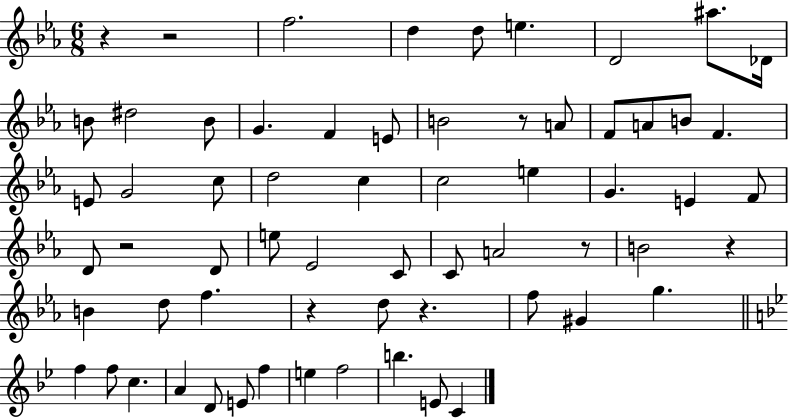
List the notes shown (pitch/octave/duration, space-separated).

R/q R/h F5/h. D5/q D5/e E5/q. D4/h A#5/e. Db4/s B4/e D#5/h B4/e G4/q. F4/q E4/e B4/h R/e A4/e F4/e A4/e B4/e F4/q. E4/e G4/h C5/e D5/h C5/q C5/h E5/q G4/q. E4/q F4/e D4/e R/h D4/e E5/e Eb4/h C4/e C4/e A4/h R/e B4/h R/q B4/q D5/e F5/q. R/q D5/e R/q. F5/e G#4/q G5/q. F5/q F5/e C5/q. A4/q D4/e E4/e F5/q E5/q F5/h B5/q. E4/e C4/q